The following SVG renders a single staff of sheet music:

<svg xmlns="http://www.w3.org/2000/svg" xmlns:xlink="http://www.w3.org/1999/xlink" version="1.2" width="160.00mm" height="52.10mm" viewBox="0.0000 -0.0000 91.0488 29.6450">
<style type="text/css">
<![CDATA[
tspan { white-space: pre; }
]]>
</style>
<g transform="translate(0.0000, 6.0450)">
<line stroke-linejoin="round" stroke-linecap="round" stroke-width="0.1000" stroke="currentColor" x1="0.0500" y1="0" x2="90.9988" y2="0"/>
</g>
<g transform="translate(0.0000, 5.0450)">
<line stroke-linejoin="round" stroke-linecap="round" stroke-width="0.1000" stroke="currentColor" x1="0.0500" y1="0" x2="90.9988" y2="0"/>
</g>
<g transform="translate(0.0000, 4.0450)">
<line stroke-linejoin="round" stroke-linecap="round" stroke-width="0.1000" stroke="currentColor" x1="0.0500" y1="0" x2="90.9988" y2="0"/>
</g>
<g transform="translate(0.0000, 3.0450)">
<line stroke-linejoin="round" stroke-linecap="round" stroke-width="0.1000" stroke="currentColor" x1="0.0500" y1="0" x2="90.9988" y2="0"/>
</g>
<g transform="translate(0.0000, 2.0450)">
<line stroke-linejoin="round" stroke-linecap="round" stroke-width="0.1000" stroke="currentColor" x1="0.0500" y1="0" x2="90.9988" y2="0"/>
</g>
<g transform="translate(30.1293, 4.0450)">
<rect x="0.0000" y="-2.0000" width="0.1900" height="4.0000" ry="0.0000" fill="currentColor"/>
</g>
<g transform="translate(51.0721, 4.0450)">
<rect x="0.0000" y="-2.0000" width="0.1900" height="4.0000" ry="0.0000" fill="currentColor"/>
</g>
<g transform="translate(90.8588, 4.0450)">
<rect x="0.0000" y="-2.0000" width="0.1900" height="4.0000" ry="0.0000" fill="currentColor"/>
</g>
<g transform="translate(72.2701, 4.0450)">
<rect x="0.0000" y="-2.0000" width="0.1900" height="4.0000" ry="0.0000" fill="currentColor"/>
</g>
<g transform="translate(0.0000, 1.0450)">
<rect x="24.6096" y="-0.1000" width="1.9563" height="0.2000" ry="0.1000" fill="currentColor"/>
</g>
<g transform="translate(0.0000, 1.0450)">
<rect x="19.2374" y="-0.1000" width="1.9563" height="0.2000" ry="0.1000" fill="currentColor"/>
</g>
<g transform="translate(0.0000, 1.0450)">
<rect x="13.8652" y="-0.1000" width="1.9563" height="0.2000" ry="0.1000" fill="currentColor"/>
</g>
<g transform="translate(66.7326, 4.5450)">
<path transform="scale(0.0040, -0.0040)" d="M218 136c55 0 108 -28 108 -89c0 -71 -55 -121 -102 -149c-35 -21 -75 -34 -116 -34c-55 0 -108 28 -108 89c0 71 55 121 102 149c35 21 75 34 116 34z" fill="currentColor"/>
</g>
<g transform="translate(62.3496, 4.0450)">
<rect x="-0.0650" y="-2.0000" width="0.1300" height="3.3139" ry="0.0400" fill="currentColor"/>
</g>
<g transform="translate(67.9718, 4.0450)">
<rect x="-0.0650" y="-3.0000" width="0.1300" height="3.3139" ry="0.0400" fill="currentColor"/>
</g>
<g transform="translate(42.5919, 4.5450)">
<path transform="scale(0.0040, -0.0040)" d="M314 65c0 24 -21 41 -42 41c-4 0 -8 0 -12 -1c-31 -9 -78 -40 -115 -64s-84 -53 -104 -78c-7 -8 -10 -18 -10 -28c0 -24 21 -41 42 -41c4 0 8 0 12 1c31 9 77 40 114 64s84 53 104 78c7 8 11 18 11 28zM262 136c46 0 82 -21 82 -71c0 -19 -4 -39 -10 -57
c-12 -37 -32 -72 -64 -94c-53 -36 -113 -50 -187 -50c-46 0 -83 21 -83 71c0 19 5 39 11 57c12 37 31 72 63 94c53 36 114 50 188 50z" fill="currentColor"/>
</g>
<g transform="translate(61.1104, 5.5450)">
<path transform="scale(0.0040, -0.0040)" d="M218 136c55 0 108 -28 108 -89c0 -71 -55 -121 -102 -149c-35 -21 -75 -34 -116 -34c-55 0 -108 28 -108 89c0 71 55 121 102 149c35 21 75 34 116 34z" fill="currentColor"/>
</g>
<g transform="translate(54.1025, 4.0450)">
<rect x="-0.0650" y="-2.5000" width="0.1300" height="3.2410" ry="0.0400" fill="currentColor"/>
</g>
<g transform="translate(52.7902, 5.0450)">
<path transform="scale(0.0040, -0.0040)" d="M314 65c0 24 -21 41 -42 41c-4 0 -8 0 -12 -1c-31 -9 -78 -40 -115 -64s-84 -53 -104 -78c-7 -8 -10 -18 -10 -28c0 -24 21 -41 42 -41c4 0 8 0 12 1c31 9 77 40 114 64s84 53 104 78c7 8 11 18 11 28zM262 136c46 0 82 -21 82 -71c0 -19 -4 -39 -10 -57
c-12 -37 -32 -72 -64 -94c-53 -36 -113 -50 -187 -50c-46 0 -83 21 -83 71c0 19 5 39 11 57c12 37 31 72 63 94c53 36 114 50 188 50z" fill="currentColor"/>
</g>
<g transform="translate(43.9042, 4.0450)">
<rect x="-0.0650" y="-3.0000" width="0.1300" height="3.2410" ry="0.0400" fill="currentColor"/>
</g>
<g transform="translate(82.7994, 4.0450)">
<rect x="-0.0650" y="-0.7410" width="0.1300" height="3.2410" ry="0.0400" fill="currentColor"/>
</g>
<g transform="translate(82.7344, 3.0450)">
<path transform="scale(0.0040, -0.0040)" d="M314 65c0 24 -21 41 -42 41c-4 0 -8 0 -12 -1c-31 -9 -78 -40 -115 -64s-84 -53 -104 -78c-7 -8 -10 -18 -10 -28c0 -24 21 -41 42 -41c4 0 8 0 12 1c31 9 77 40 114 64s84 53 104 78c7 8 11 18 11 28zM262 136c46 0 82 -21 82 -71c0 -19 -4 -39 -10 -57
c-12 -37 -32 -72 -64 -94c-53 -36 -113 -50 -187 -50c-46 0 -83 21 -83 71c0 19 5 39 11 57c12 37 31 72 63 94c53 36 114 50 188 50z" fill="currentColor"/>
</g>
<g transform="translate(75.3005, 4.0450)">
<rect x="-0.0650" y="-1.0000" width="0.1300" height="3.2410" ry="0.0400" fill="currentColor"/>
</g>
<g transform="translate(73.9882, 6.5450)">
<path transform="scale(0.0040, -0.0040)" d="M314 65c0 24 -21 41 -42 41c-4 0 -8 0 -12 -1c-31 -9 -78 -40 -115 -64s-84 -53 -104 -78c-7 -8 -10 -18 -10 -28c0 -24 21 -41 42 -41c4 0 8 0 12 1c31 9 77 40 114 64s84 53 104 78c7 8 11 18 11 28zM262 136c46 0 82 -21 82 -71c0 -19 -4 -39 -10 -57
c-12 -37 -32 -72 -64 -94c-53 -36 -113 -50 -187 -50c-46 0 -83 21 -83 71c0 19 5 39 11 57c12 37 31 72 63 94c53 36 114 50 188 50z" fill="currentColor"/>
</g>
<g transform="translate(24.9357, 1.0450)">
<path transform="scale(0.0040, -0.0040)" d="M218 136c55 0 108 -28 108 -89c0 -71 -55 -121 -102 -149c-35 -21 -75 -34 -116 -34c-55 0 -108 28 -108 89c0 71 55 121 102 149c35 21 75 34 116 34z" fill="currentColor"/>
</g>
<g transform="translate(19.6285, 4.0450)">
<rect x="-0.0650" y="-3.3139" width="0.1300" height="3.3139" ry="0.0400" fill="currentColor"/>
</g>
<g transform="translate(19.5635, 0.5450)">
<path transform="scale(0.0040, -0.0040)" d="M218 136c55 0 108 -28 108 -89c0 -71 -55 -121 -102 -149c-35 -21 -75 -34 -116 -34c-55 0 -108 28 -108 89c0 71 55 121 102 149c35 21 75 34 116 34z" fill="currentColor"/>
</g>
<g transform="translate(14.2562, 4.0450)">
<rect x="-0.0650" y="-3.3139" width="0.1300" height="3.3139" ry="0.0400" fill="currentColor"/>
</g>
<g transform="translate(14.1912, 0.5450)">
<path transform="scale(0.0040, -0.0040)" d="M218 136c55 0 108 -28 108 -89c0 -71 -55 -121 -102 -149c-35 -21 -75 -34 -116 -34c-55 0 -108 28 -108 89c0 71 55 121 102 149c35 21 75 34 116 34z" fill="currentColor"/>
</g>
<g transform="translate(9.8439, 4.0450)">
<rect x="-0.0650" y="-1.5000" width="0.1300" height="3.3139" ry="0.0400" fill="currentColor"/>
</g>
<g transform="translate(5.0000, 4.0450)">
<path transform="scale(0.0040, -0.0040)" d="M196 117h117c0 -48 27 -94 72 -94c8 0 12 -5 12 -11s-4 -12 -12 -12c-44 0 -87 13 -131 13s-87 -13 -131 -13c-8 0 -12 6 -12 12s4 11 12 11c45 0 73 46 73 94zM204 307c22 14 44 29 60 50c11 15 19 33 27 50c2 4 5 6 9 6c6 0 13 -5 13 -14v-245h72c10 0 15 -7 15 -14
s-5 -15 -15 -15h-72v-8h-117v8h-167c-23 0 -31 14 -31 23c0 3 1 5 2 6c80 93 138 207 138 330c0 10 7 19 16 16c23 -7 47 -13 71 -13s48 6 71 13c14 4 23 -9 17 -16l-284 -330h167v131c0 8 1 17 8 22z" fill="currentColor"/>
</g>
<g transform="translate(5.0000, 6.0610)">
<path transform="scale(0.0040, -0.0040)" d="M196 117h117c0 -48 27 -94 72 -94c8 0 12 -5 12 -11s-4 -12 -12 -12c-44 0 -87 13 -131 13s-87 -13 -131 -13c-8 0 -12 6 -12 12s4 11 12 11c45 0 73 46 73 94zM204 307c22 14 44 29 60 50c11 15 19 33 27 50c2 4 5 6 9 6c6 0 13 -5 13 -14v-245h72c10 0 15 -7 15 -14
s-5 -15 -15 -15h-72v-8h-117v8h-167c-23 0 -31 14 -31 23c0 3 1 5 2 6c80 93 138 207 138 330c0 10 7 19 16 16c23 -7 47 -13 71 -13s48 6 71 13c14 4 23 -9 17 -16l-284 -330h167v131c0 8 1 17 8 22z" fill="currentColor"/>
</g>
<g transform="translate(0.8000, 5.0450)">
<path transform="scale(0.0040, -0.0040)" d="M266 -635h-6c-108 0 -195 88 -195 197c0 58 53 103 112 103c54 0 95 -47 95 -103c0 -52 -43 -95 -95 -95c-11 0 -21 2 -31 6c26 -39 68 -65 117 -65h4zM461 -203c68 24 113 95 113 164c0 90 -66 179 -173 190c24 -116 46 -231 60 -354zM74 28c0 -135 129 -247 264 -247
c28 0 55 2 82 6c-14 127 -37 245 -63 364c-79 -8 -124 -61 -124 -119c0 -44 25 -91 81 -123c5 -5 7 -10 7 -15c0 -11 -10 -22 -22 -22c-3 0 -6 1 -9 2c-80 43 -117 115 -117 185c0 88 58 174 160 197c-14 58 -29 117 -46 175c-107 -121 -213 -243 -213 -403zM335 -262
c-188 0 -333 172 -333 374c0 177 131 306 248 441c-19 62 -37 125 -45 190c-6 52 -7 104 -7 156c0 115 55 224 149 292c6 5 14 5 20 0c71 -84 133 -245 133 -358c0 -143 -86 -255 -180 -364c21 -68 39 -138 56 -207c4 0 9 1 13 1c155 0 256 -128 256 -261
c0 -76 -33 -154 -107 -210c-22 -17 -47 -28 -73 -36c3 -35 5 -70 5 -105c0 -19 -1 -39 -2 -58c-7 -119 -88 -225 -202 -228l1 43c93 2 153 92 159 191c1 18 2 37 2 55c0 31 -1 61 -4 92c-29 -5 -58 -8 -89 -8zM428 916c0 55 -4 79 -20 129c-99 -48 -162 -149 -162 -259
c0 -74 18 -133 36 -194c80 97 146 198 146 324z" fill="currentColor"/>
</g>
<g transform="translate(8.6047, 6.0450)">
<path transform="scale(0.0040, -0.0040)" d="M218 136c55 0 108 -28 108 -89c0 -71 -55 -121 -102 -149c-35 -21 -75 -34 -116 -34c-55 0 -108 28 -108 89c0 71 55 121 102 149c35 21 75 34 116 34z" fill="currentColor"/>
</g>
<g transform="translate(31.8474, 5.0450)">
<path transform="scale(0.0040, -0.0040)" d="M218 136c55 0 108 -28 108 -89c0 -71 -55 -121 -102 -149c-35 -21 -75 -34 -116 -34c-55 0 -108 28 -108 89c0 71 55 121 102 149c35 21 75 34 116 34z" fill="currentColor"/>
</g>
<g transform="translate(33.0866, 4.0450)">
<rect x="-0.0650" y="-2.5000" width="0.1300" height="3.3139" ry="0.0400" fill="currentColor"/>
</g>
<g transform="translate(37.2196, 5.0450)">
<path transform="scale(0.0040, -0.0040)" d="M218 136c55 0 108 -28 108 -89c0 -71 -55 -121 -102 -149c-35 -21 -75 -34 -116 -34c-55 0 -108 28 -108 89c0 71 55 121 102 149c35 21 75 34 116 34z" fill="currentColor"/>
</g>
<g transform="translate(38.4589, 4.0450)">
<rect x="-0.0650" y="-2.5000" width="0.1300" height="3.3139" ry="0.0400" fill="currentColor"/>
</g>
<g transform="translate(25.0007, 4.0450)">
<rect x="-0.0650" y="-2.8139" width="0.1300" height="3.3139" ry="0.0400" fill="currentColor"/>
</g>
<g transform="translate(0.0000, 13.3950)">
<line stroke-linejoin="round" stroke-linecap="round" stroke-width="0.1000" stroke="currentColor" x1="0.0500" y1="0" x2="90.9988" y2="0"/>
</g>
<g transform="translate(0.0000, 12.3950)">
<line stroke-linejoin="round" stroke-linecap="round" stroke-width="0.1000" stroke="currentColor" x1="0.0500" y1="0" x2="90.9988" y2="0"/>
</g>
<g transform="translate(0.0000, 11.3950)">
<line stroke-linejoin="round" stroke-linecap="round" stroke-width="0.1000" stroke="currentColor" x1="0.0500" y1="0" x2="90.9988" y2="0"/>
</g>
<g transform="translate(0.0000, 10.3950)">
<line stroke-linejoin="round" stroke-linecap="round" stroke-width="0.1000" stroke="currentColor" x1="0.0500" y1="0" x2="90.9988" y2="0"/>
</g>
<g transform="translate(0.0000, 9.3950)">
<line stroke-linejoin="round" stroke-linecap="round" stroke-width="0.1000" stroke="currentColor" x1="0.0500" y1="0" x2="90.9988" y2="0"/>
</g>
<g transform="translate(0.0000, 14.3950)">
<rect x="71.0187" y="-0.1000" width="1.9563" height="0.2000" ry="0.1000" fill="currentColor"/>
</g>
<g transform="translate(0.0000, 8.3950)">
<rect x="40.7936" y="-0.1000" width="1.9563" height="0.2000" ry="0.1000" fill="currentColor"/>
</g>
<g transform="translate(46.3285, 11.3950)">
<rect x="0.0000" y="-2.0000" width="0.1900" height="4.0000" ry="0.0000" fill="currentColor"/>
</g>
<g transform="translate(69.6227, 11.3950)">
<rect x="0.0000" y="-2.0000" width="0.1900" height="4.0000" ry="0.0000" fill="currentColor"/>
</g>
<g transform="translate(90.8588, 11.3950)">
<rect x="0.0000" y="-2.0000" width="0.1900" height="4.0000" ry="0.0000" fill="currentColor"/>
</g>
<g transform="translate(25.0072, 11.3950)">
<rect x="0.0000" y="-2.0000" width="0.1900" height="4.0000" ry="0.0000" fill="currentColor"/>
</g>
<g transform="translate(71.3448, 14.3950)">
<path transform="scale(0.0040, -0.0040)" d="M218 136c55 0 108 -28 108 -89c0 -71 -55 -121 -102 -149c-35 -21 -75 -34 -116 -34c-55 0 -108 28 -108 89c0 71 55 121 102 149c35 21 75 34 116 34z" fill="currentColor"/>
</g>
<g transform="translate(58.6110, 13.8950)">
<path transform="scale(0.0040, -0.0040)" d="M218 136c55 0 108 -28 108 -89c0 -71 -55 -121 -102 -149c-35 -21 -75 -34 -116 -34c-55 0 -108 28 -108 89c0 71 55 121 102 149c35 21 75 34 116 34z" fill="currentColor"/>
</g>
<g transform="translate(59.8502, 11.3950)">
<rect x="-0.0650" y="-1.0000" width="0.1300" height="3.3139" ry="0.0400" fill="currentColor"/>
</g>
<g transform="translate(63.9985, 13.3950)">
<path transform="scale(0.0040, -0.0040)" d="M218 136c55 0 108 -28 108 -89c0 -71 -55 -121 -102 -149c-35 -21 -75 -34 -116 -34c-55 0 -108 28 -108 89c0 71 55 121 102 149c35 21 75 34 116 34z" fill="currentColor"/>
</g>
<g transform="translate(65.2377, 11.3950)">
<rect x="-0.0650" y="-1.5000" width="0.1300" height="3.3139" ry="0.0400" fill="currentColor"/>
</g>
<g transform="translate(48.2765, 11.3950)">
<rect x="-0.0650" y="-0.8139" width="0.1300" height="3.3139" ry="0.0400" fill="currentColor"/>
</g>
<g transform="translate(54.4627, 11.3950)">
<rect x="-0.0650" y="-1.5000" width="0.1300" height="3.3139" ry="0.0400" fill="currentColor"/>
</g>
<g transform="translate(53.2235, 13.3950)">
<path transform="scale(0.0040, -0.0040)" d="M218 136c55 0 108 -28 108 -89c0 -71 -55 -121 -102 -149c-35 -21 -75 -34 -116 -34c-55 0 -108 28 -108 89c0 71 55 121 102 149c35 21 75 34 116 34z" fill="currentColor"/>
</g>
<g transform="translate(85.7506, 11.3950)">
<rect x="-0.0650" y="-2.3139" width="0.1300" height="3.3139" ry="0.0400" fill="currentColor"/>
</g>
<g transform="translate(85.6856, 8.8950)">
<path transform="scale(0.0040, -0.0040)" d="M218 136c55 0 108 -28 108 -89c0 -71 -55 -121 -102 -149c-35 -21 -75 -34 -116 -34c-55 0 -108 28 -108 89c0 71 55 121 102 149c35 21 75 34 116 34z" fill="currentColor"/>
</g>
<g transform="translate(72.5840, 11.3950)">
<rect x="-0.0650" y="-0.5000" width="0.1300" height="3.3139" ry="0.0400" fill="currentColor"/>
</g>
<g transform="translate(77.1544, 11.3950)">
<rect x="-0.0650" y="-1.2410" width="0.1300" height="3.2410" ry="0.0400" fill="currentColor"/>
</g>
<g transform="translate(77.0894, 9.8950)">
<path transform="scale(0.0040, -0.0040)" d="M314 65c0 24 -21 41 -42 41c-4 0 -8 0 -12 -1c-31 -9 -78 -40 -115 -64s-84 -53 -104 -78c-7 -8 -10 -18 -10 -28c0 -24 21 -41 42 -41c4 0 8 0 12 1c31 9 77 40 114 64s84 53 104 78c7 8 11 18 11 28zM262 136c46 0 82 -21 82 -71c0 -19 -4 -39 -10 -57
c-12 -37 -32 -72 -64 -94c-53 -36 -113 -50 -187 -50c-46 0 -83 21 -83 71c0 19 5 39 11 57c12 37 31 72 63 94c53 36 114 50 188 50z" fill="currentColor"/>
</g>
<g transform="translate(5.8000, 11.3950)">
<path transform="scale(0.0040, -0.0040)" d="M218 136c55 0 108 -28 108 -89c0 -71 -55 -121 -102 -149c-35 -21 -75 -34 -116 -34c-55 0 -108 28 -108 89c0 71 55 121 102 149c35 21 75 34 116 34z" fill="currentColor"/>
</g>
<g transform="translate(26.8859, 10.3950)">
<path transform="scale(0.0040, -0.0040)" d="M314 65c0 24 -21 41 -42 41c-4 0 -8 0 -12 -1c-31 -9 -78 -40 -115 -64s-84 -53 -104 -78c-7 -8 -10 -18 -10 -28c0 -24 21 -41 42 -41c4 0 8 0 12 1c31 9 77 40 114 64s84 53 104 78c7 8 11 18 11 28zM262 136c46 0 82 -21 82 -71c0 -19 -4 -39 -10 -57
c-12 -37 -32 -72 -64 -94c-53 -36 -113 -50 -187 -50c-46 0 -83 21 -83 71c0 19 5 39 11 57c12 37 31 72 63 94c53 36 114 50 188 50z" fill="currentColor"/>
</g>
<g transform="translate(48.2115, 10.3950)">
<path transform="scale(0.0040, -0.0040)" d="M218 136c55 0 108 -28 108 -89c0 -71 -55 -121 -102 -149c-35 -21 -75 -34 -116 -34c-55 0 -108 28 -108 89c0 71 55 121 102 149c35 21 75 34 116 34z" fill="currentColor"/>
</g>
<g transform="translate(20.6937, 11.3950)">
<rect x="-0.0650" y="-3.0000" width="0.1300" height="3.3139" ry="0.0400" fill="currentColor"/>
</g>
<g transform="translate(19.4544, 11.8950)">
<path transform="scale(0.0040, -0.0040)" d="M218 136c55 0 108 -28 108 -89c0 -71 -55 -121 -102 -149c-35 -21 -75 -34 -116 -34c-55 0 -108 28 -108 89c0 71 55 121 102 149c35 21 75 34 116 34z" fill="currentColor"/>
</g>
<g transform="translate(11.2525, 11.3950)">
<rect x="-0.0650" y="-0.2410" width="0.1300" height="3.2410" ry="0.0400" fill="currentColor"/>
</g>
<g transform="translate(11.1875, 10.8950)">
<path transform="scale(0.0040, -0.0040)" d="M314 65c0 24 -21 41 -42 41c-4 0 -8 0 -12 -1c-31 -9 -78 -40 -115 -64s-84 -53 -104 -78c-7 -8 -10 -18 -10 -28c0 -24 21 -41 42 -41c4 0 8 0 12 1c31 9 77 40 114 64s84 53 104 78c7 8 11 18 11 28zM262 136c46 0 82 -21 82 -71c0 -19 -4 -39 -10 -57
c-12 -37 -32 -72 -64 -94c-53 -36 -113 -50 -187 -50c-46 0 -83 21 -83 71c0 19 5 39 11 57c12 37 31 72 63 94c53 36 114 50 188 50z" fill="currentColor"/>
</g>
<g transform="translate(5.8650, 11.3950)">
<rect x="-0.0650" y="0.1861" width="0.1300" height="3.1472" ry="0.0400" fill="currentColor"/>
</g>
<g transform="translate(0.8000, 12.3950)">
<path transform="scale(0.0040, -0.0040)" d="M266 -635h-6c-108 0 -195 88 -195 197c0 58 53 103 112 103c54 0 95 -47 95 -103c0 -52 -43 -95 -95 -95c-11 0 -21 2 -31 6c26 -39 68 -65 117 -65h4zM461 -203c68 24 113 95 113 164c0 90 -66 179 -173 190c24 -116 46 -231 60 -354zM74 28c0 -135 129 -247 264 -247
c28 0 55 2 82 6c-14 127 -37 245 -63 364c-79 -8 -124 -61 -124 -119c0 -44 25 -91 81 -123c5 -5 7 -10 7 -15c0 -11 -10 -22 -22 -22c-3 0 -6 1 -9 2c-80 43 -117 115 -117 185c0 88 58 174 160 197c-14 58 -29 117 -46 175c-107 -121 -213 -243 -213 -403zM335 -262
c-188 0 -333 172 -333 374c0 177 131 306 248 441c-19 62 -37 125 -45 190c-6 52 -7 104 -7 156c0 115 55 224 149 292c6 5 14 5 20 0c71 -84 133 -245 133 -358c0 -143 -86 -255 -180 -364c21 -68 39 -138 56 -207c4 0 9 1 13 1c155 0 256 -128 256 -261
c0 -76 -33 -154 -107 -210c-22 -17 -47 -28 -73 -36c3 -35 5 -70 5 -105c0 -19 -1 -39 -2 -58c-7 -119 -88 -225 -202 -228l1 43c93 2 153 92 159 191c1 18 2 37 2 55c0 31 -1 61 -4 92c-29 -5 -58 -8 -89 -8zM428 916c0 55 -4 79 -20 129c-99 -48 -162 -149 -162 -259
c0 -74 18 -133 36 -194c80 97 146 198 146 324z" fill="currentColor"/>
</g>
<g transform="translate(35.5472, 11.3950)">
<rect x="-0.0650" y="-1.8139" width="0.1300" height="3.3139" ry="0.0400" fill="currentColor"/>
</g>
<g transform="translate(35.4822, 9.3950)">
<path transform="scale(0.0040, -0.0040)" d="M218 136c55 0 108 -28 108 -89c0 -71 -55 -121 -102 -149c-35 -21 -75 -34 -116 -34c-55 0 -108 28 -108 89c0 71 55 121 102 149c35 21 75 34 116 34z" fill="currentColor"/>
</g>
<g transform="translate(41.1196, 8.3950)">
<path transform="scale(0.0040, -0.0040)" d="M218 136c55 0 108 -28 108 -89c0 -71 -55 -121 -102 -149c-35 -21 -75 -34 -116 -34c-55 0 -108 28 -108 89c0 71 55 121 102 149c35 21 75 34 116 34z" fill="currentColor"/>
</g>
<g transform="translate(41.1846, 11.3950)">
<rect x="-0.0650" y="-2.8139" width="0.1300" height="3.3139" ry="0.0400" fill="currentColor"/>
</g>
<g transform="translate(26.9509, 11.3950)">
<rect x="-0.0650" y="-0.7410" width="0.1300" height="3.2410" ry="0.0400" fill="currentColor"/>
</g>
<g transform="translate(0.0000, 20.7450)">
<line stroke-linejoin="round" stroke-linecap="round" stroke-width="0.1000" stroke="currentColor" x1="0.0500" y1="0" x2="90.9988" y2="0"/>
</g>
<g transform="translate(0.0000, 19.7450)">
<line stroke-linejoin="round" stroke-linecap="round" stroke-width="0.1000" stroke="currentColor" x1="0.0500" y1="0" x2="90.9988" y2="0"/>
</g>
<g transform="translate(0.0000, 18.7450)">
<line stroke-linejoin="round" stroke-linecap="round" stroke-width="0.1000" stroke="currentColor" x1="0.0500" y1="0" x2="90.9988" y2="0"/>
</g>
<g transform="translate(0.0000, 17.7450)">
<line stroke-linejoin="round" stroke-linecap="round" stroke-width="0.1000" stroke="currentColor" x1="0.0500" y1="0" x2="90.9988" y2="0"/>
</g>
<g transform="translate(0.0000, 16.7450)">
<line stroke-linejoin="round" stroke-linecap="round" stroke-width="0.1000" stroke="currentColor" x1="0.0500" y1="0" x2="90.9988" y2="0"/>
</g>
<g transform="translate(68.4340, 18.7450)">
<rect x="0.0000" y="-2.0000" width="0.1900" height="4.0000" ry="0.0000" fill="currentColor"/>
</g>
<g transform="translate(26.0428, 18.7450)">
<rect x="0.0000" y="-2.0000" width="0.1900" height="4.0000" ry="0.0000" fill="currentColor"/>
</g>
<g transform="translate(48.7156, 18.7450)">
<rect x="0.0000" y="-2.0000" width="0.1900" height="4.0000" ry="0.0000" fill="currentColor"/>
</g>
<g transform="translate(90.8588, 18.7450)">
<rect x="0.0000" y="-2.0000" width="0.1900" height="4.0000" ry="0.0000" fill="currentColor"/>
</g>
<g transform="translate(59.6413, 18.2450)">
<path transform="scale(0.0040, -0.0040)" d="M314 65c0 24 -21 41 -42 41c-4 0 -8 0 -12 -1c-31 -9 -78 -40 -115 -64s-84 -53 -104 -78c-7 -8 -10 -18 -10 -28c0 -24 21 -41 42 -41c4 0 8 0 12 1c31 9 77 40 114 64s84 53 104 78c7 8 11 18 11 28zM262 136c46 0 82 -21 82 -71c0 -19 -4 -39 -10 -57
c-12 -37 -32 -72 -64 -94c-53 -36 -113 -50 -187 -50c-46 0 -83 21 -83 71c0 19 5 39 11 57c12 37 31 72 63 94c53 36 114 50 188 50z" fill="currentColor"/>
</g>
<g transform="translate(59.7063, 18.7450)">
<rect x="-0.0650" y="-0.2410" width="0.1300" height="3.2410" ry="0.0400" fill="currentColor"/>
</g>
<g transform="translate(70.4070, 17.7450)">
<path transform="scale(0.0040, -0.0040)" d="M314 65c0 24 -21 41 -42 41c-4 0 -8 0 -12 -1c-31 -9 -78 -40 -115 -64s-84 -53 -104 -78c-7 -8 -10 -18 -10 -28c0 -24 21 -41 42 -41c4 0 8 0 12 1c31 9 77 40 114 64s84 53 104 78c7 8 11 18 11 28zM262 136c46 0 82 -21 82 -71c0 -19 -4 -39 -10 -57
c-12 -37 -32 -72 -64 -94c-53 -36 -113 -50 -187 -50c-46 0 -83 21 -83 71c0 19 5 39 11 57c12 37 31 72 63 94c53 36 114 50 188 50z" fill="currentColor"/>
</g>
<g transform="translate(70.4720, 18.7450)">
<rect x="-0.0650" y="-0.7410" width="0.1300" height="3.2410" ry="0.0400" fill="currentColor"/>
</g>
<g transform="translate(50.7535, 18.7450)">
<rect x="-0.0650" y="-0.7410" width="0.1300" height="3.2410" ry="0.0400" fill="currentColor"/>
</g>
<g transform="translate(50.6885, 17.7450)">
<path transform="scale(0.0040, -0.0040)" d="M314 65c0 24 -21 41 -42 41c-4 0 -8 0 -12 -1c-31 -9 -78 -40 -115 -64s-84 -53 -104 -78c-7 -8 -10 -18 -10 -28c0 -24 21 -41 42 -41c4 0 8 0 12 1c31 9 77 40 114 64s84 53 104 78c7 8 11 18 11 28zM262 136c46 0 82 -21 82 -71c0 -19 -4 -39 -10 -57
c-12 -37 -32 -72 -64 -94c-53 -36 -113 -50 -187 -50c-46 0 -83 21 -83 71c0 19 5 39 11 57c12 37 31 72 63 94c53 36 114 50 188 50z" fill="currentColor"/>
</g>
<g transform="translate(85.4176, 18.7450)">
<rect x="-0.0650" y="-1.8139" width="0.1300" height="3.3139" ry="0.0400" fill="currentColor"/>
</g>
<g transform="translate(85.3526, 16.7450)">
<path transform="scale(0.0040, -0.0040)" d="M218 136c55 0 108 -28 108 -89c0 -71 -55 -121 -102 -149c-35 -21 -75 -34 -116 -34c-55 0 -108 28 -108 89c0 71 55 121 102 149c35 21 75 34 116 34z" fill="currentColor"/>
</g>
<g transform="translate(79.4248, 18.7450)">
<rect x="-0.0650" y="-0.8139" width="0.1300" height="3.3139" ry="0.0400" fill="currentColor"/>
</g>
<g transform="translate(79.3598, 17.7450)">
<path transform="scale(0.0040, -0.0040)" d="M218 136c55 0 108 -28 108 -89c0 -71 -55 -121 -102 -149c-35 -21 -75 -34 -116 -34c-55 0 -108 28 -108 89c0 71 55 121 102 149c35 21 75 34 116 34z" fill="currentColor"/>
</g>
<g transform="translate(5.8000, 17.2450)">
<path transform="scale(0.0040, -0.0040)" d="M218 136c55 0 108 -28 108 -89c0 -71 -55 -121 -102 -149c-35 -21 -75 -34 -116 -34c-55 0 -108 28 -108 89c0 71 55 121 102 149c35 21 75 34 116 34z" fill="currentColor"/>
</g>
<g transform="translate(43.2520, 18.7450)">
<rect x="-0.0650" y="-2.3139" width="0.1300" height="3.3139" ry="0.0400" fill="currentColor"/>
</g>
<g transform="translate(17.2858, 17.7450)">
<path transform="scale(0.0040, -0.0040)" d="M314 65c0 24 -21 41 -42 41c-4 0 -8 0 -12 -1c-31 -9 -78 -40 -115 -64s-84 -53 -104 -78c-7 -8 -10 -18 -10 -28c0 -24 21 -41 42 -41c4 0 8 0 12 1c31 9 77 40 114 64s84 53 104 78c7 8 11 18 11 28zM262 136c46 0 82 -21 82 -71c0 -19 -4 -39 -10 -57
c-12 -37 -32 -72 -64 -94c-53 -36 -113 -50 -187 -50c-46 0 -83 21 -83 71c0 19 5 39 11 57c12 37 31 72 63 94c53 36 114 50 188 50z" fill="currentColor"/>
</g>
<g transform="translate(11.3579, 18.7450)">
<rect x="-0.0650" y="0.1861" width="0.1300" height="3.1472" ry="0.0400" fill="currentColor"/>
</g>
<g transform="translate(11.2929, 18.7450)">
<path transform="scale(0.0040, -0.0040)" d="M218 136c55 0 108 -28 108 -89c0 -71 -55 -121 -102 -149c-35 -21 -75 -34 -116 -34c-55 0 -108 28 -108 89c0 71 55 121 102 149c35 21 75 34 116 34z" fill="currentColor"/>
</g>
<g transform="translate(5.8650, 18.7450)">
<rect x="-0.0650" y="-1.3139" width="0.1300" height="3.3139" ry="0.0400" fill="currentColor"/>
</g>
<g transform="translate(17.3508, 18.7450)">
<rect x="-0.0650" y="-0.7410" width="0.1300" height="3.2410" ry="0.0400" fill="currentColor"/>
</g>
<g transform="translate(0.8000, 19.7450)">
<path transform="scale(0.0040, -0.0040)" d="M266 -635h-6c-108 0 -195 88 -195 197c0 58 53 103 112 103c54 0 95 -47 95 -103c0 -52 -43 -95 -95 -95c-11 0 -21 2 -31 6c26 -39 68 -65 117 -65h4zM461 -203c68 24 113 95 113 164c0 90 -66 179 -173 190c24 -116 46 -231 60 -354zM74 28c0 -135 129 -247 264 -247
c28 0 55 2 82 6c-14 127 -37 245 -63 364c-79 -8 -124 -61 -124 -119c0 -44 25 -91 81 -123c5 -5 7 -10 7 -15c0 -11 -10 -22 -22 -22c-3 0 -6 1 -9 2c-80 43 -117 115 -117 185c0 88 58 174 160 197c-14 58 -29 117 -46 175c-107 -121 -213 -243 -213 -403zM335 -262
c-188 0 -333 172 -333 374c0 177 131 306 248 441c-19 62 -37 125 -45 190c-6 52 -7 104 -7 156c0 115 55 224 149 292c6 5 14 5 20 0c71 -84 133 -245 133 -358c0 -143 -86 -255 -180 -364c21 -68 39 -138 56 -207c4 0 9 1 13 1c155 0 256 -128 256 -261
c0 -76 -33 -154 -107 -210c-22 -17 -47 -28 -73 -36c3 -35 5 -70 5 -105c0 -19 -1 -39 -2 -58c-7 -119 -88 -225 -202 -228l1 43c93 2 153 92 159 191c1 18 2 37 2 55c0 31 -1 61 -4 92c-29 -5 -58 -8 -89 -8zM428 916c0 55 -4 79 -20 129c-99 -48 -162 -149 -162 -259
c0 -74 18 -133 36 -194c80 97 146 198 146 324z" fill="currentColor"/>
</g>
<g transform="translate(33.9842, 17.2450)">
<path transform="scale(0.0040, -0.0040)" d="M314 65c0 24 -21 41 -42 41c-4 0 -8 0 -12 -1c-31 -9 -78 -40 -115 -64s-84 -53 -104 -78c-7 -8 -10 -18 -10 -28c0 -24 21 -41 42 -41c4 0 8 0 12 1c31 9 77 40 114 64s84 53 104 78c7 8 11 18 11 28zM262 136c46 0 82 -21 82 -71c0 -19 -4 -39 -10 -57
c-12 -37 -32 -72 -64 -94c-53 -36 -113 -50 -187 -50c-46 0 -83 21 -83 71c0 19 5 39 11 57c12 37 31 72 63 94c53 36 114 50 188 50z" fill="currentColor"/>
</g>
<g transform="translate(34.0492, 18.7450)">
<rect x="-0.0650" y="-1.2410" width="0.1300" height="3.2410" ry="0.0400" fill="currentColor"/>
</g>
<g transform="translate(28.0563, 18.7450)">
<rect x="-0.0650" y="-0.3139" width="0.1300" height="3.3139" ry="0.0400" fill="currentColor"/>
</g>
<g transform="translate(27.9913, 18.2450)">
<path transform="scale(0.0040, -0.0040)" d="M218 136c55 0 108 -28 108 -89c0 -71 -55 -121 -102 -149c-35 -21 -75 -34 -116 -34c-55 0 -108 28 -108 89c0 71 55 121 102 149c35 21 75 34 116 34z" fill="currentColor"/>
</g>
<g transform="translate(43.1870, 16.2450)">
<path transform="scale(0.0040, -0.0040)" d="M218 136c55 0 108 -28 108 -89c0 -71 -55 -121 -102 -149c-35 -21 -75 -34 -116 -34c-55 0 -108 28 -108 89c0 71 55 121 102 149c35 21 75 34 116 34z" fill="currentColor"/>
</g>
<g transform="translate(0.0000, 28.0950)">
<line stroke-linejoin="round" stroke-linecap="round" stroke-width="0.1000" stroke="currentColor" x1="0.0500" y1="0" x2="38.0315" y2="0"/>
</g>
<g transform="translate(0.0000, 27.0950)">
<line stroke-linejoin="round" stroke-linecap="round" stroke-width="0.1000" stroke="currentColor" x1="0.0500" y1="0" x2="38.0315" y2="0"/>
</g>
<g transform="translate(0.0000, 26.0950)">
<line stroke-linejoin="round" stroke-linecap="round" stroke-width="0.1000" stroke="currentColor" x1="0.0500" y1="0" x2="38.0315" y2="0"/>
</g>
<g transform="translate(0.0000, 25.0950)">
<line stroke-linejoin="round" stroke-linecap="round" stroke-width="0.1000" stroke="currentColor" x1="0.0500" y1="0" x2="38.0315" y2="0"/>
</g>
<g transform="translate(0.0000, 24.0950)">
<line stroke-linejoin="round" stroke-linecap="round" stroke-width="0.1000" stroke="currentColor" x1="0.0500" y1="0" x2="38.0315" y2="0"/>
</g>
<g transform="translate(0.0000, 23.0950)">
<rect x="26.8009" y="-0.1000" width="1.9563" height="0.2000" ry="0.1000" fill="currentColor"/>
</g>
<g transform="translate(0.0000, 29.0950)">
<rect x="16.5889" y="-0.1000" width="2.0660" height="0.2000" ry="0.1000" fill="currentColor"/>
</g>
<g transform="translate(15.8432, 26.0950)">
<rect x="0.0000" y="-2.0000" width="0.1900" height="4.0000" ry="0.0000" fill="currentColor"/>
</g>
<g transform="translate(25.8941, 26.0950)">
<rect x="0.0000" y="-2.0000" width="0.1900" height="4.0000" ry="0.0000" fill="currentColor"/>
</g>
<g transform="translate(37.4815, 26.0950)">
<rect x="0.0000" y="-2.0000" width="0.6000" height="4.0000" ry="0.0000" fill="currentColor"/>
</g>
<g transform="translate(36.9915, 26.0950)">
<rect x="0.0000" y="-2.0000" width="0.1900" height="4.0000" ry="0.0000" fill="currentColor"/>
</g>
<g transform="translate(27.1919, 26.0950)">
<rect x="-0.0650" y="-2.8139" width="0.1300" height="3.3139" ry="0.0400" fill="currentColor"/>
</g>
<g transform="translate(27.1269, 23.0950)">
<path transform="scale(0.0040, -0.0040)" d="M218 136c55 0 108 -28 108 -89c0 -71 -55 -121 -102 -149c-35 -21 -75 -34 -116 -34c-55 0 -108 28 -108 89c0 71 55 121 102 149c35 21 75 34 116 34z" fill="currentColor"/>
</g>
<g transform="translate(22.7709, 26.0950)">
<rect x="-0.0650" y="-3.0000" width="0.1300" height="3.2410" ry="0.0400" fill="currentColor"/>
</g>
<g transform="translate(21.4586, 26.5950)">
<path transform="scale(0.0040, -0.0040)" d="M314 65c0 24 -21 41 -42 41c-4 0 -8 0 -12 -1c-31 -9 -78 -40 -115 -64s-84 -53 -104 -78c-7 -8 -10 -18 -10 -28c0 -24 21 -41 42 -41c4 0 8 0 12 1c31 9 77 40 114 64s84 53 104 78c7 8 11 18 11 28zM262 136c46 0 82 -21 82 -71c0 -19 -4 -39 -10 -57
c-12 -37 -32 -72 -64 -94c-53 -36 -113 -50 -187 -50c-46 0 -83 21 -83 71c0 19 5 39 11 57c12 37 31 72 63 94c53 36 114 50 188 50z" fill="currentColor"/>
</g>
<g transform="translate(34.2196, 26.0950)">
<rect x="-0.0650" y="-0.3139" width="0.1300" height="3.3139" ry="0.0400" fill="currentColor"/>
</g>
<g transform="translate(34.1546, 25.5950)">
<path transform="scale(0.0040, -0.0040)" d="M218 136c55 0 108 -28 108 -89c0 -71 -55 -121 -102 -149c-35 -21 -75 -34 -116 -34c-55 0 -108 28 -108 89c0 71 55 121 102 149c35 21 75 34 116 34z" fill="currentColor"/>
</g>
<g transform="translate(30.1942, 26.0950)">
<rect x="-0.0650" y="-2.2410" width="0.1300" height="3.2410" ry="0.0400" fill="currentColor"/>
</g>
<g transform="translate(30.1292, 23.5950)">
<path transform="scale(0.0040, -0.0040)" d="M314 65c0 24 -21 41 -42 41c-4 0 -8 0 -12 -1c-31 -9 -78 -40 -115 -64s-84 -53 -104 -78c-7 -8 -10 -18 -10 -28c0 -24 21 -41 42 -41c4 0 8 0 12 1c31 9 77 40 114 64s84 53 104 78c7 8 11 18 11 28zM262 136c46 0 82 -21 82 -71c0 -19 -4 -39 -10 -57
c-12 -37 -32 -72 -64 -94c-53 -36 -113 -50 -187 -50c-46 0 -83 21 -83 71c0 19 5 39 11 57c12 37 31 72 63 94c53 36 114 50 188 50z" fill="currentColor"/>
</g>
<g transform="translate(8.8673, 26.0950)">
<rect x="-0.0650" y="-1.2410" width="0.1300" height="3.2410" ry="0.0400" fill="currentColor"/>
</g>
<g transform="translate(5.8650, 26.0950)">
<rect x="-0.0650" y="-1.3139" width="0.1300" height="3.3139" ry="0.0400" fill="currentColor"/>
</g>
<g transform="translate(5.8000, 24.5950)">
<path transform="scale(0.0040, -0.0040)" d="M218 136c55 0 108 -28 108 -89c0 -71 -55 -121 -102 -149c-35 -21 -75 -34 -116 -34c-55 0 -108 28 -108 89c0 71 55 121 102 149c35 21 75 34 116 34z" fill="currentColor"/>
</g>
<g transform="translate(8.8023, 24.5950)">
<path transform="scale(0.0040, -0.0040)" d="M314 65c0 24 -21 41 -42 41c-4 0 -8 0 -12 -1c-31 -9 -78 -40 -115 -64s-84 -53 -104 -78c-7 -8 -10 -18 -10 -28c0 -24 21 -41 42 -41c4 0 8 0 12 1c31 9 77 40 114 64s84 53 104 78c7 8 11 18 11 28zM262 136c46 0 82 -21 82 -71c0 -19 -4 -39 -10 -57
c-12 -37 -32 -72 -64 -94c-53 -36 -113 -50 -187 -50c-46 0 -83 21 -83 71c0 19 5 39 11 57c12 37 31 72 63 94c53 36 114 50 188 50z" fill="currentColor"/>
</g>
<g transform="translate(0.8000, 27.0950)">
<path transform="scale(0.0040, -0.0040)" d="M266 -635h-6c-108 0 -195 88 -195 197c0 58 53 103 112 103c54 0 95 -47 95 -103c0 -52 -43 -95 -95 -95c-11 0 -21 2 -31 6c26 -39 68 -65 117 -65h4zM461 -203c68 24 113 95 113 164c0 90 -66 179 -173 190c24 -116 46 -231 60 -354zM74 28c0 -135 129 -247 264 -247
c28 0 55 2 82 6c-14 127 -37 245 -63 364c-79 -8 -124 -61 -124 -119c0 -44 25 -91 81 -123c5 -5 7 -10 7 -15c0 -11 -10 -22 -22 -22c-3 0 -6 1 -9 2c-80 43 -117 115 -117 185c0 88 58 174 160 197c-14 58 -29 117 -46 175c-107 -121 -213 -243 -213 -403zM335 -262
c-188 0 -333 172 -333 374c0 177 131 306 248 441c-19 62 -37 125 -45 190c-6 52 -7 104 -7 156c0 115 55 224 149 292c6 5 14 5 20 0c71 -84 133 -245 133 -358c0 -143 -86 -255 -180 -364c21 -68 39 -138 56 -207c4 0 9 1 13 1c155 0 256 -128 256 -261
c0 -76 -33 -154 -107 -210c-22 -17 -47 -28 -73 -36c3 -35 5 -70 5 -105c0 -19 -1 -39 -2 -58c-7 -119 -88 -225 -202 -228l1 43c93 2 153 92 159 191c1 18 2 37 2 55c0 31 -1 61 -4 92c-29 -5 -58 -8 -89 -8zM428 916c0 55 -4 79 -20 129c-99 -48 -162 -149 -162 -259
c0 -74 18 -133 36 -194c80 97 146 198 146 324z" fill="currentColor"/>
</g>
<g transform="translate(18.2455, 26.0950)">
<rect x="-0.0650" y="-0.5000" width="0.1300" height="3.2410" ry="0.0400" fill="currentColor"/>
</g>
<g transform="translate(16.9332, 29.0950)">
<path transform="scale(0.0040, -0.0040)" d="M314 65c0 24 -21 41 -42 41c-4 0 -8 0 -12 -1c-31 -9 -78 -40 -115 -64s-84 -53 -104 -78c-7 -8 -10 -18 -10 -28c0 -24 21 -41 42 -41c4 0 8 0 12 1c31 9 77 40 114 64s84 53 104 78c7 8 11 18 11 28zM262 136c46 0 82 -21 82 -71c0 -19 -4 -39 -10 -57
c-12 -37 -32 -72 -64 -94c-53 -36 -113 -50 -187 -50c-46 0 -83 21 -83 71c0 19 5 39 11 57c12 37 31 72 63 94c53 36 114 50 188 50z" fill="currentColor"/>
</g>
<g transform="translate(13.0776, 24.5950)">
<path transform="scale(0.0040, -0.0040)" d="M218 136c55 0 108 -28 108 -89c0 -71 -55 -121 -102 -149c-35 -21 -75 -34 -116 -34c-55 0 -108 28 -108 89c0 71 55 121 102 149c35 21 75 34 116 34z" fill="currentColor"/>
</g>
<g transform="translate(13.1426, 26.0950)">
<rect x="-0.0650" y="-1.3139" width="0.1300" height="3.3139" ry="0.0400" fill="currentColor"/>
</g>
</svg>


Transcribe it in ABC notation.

X:1
T:
M:4/4
L:1/8
K:C
E2 b2 b2 a2 | G2 G2 A4 | G4 F2 A2 | D4 d4 |
B2 c4 A2 | d4 f2 a2 | d2 E2 D2 E2 | C2 e4 g2 |
e2 B2 d4 | c2 e4 g2 | d4 c4 | d4 d2 f2 |
e2 e4 e2 | C4 A4 | a2 g4 c2 |]